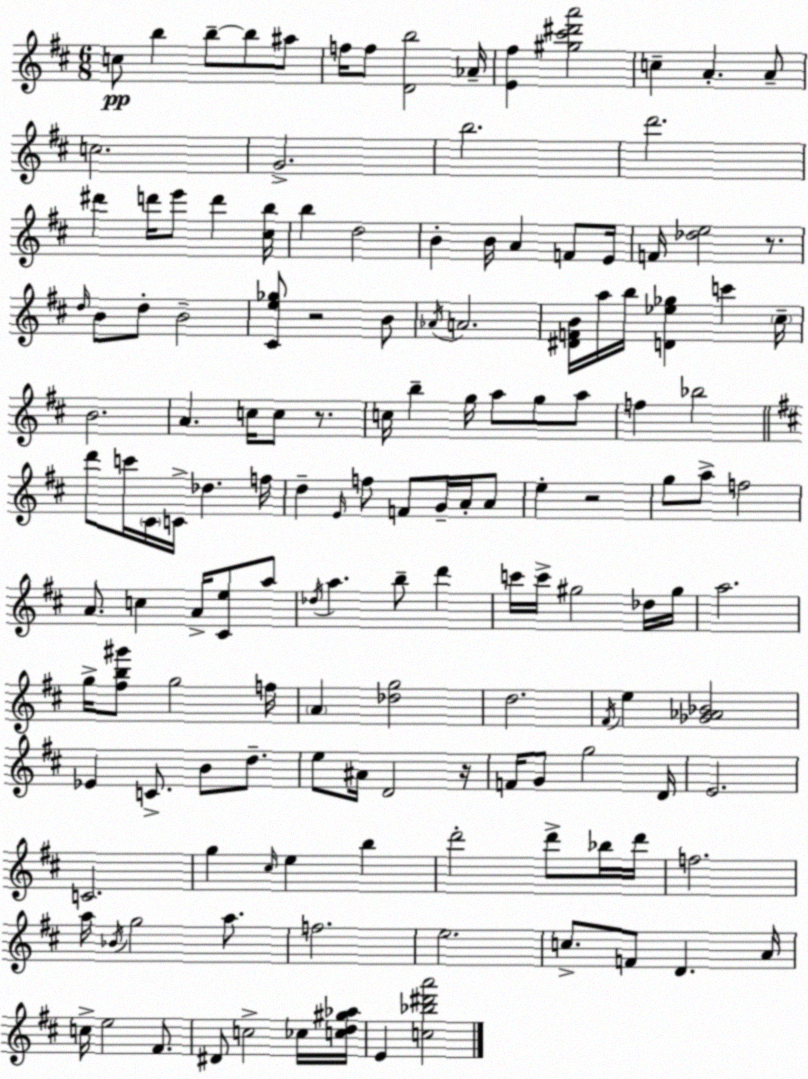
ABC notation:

X:1
T:
M:6/8
L:1/8
K:D
!pp!=c b2 !tenuto!b- b ^a | =f/2 =f [Db]4 !tenuto!_A/2 | [Ef]2 [^gc'^d'a']4 | !tenuto!=c2 .A3 !tenuto!A |
=c6 | !accent!G6 | b6 | d'6 |
^d'2 =d'/2 e' =d'2 [cb]/2 | b2 d4 | .B2 B/2 A2 =F E/2 | =F/2 [_de]4 z3/2 |
{d/2} B .d !tenuto!B4 | [Ce_g] z4 B | {/_A/2} =A6 | [^D=FB]/2 a/2 b/2 [=D_e_g]2 =c'2 !tenuto!^c/2 |
B6 | A3 =c/2 =c z3/2 | =c/2 !tenuto!b2 g/2 a g a | =f2 _b4 ||
K:D
d' =c'/2 ^C/2 !accent!=C/2 _d3 =f/2 | !tenuto!d2 {E/2} =f =F !tenuto!G/2 .A/2 A | .e2 z4 | g !accent!a =f4 |
A3/2 =c2 !accent!A/2 [^Ce] a | {/_d/2} a3 !tenuto!b =d'2 | =c'/2 !accent!=c'/2 ^g4 _d/2 ^g/2 | a6 |
!accent!g/2 [fb^g'] =g4 =f/2 | A2 [_dg]4 | d6 | {/F/2} e2 [_G_A_B]4 |
_E2 !accent!=C3/2 B !tenuto!d3/2 | e ^A/2 D4 z/2 | =F/2 G g4 D/2 | E6 |
=C6 | g2 {c/2} e2 b2 | .d'4 !accent!d' _b/2 d'/2 | =f6 |
a/2 {/_B/2} g4 a3/2 | =f6 | e6 | !accent!=c3/2 =F D3 A/2 |
!accent!=c/2 e4 F3/2 | ^D !accent!=c4 _c/2 [=c=d^g_a]/2 | E2 [=c_b^d'a']4 |]